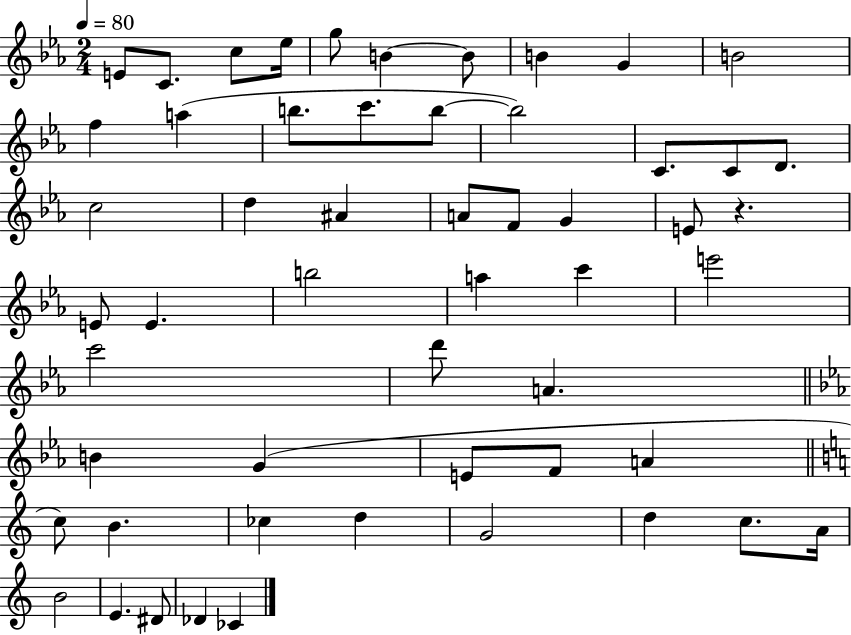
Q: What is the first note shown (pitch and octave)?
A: E4